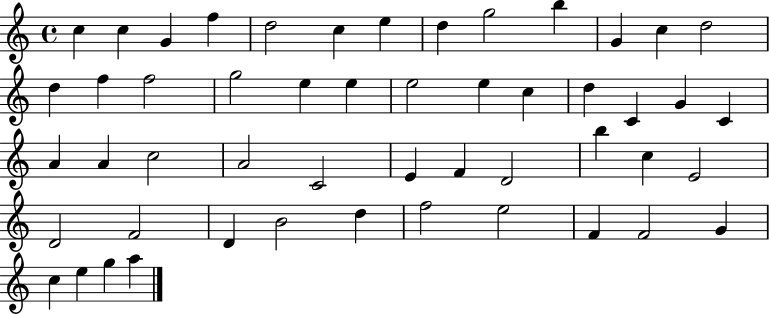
X:1
T:
M:C
L:1/8
K:C
c2 c2 G2 f2 | d4 c2 e2 | d2 g4 b2 | G2 c2 d4 |
d2 f2 f4 | g4 e2 e2 | e4 e2 c2 | d2 C2 G2 C2 |
A2 A2 c4 | A4 C4 | E2 F2 D4 | b2 c2 E4 |
D4 F4 | D2 B4 d2 | f4 e4 | F2 F4 G2 |
c2 e2 g2 a2 |]